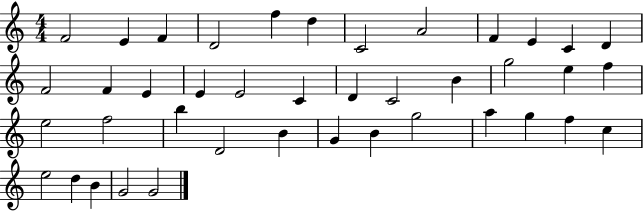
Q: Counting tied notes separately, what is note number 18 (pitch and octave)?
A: C4